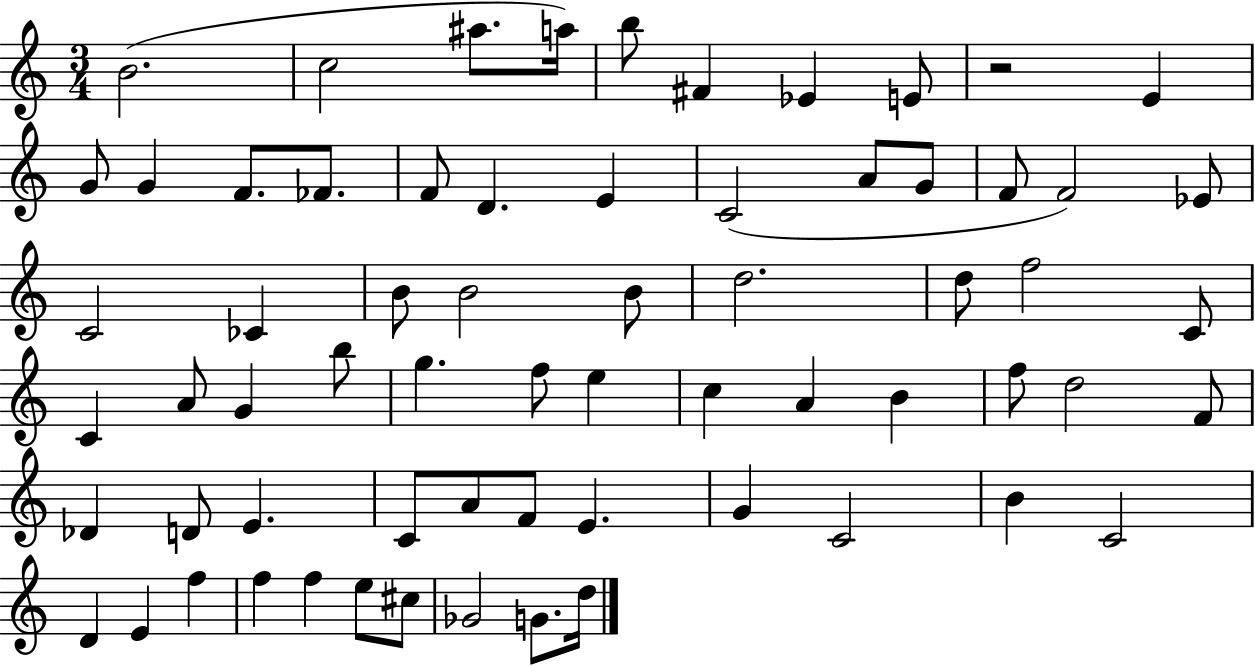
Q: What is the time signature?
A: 3/4